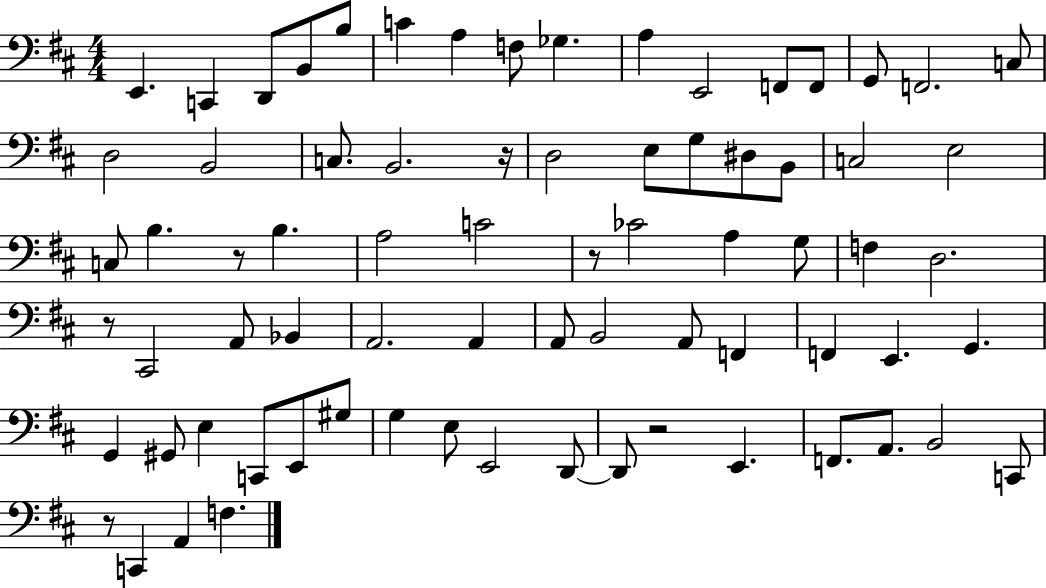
X:1
T:
M:4/4
L:1/8
K:D clef=bass
E,,3 =C,,2 D,, B,, B, | =C2 A,2 =F, _G,3 | A,2 E,,4 =F,, =F,, | G,, =F,,6 =C, |
D,4 B,,4 | =C,3/2 B,,6 z/2 | D,4 E, G, ^D, B,, | =C,4 E,4 |
=C, B,3 z B,3 | A,4 =C4 | z _C4 A,2 G, | =F,2 D,6 |
z C,,4 A,, _B,,2 | A,,6 A,,2 | A,, B,,4 A,, =F,,2 | =F,,2 E,,3 G,,3 |
G,,2 ^G,, E,2 =C,, E,, ^G, | G,2 E, E,,4 D,,- | D,, z4 E,,3 | =F,,3/2 A,,3/2 B,,4 =C,, |
z =C,,2 A,,2 =F,3 |]